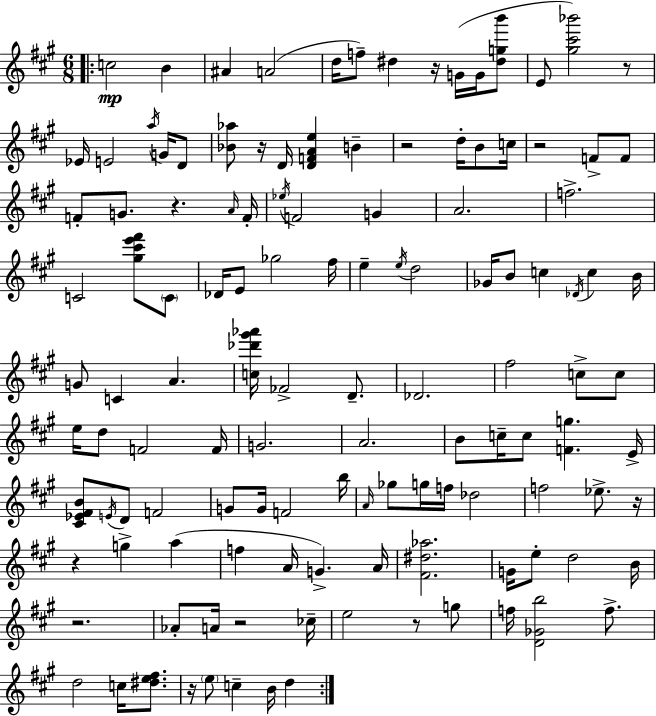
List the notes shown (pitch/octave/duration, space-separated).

C5/h B4/q A#4/q A4/h D5/s F5/e D#5/q R/s G4/s G4/s [D#5,G5,B6]/e E4/e [G#5,C#6,Bb6]/h R/e Eb4/s E4/h {A5/s} G4/s D4/e [Bb4,Ab5]/e R/s D4/s [D4,F4,A4,E5]/q B4/q R/h D5/s B4/e C5/s R/h F4/e F4/e F4/e G4/e. R/q. {A4/s} F4/s {Eb5/s} F4/h G4/q A4/h. F5/h. C4/h [G#5,C#6,E6,F#6]/e C4/e Db4/s E4/e Gb5/h F#5/s E5/q {E5/s} D5/h Gb4/s B4/e C5/q {Db4/s} C5/q B4/s G4/e C4/q A4/q. [C5,Db6,G#6,Ab6]/s Fb4/h D4/e. Db4/h. F#5/h C5/e C5/e E5/s D5/e F4/h F4/s G4/h. A4/h. B4/e C5/s C5/e [F4,G5]/q. E4/s [C#4,Eb4,F#4,B4]/e {E4/s} D4/e F4/h G4/e G4/s F4/h B5/s {A4/s} Gb5/e G5/s F5/s Db5/h F5/h Eb5/e. R/s R/q G5/q A5/q F5/q A4/s G4/q. A4/s [F#4,D#5,Ab5]/h. G4/s E5/e D5/h B4/s R/h. Ab4/e A4/s R/h Cb5/s E5/h R/e G5/e F5/s [D4,Gb4,B5]/h F5/e. D5/h C5/s [D#5,E5,F#5]/e. R/s E5/e C5/q B4/s D5/q